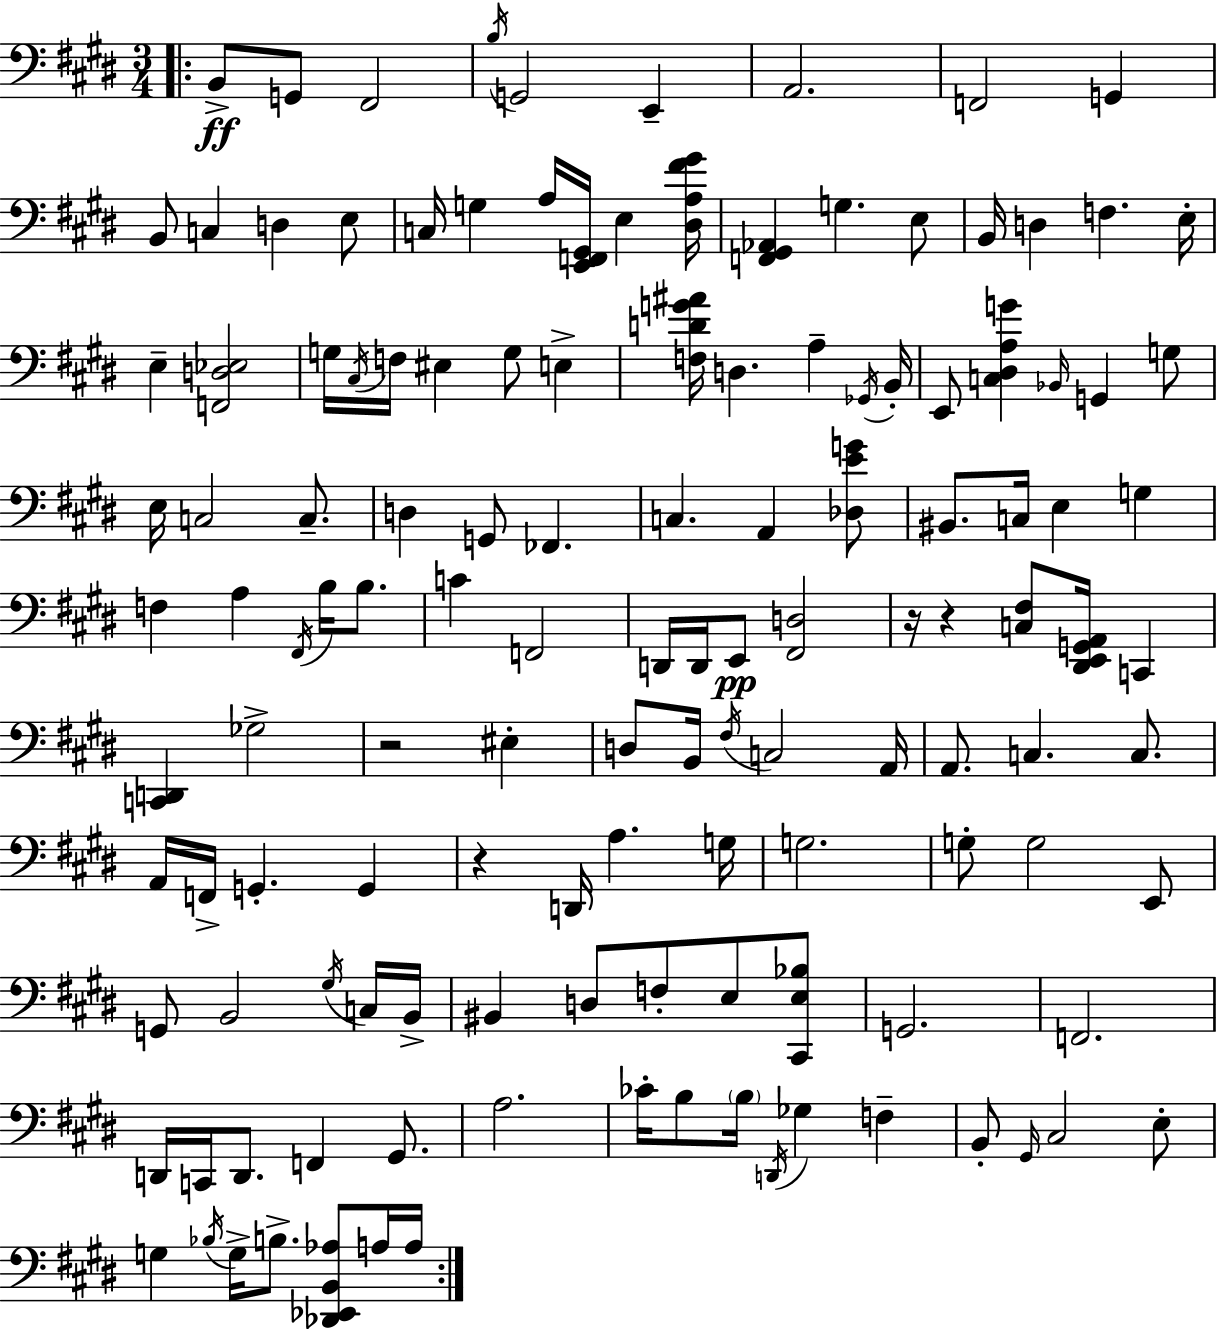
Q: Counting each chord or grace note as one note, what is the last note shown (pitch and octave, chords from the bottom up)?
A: A3